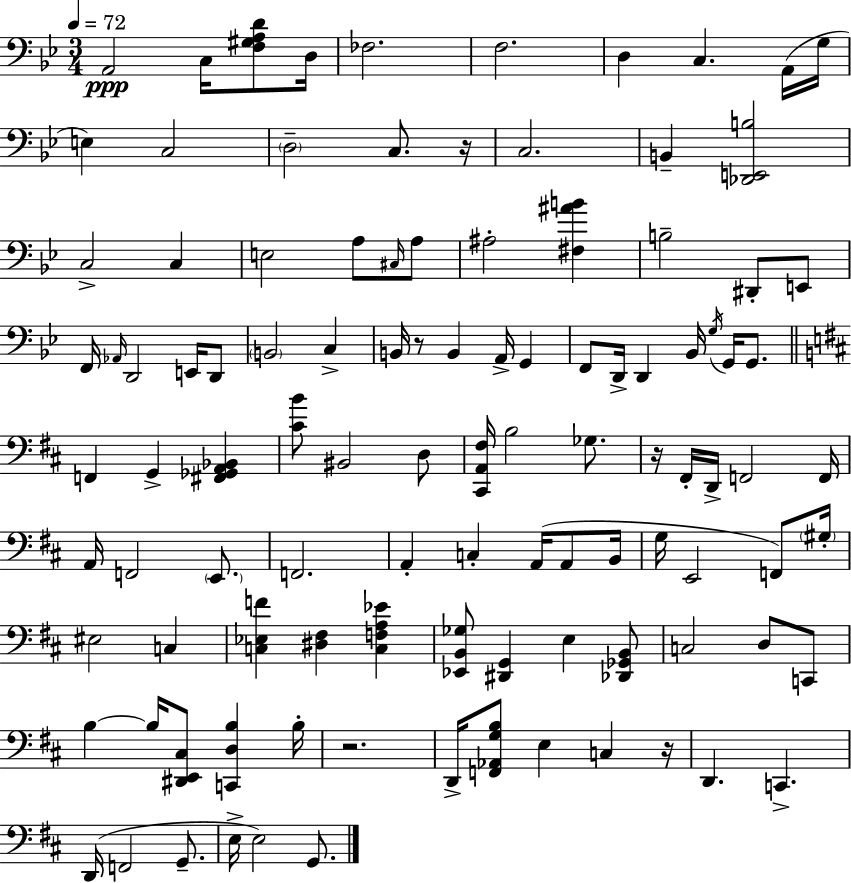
A2/h C3/s [F3,G#3,A3,D4]/e D3/s Fb3/h. F3/h. D3/q C3/q. A2/s G3/s E3/q C3/h D3/h C3/e. R/s C3/h. B2/q [Db2,E2,B3]/h C3/h C3/q E3/h A3/e {C#3/s} A3/e A#3/h [F#3,A#4,B4]/q B3/h D#2/e E2/e F2/s {Ab2/s} D2/h E2/s D2/e B2/h C3/q B2/s R/e B2/q A2/s G2/q F2/e D2/s D2/q Bb2/s {G3/s} G2/s G2/e. F2/q G2/q [F#2,Gb2,A2,Bb2]/q [C#4,B4]/e B#2/h D3/e [C#2,A2,F#3]/s B3/h Gb3/e. R/s F#2/s D2/s F2/h F2/s A2/s F2/h E2/e. F2/h. A2/q C3/q A2/s A2/e B2/s G3/s E2/h F2/e G#3/s E#3/h C3/q [C3,Eb3,F4]/q [D#3,F#3]/q [C3,F3,A3,Eb4]/q [Eb2,B2,Gb3]/e [D#2,G2]/q E3/q [Db2,Gb2,B2]/e C3/h D3/e C2/e B3/q B3/s [D#2,E2,C#3]/e [C2,D3,B3]/q B3/s R/h. D2/s [F2,Ab2,G3,B3]/e E3/q C3/q R/s D2/q. C2/q. D2/s F2/h G2/e. E3/s E3/h G2/e.